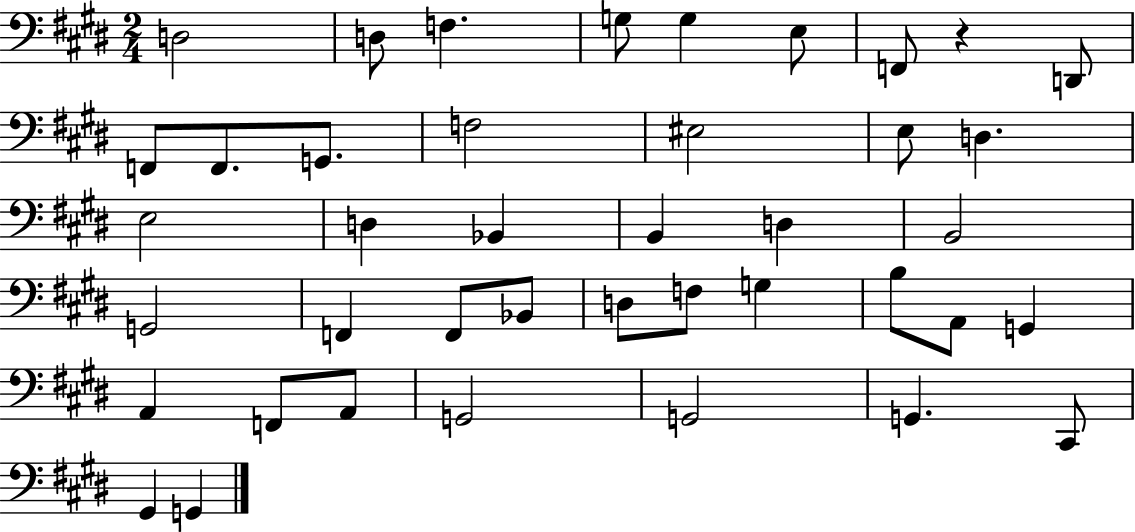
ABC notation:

X:1
T:
M:2/4
L:1/8
K:E clef=bass
=D,4 | =D, =F,3 | =G, =G,2 E, | =F,, z2 =D,, |
=F,, =F,,3/2 =G,,3/2 | =F,4 | ^E,4 | E, =D,3 |
E,4 | =D,2 _B,,2 | B,,2 =D,2 | B,,4 |
=G,,4 | =F,,2 =F,, _B,, | =D, =F, =G,2 | B, A,, =G,,2 |
A,,2 =F,, A,, | =G,,4 | =G,,4 | =G,,3 C,, |
G,,2 =G,,2 |]